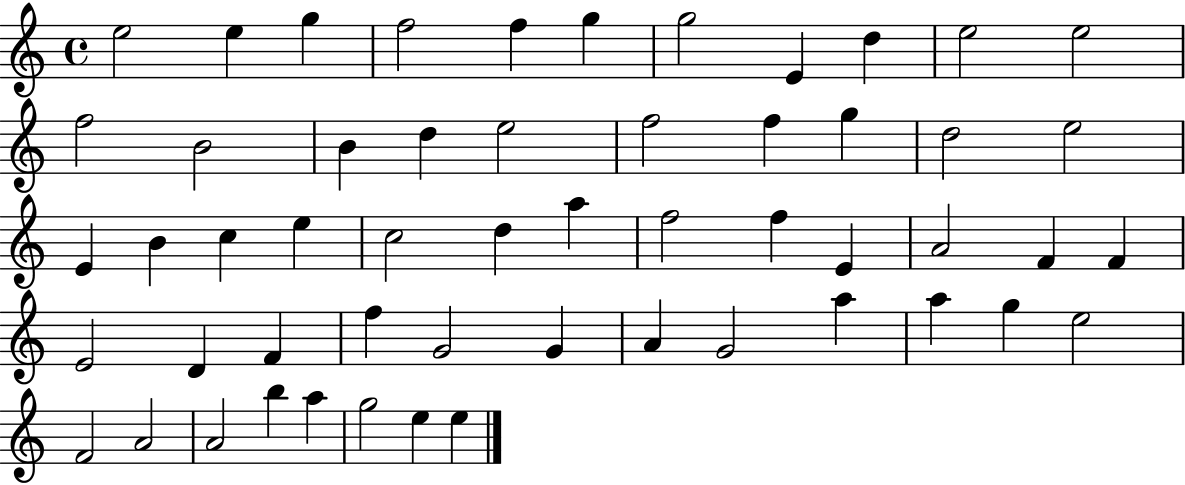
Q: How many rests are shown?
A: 0